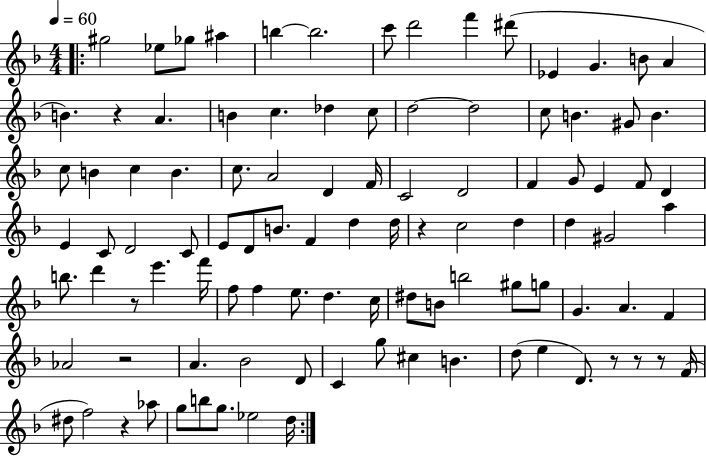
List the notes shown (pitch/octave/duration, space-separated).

G#5/h Eb5/e Gb5/e A#5/q B5/q B5/h. C6/e D6/h F6/q D#6/e Eb4/q G4/q. B4/e A4/q B4/q. R/q A4/q. B4/q C5/q. Db5/q C5/e D5/h D5/h C5/e B4/q. G#4/e B4/q. C5/e B4/q C5/q B4/q. C5/e. A4/h D4/q F4/s C4/h D4/h F4/q G4/e E4/q F4/e D4/q E4/q C4/e D4/h C4/e E4/e D4/e B4/e. F4/q D5/q D5/s R/q C5/h D5/q D5/q G#4/h A5/q B5/e. D6/q R/e E6/q. F6/s F5/e F5/q E5/e. D5/q. C5/s D#5/e B4/e B5/h G#5/e G5/e G4/q. A4/q. F4/q Ab4/h R/h A4/q. Bb4/h D4/e C4/q G5/e C#5/q B4/q. D5/e E5/q D4/e. R/e R/e R/e F4/s D#5/e F5/h R/q Ab5/e G5/e B5/e G5/e. Eb5/h D5/s